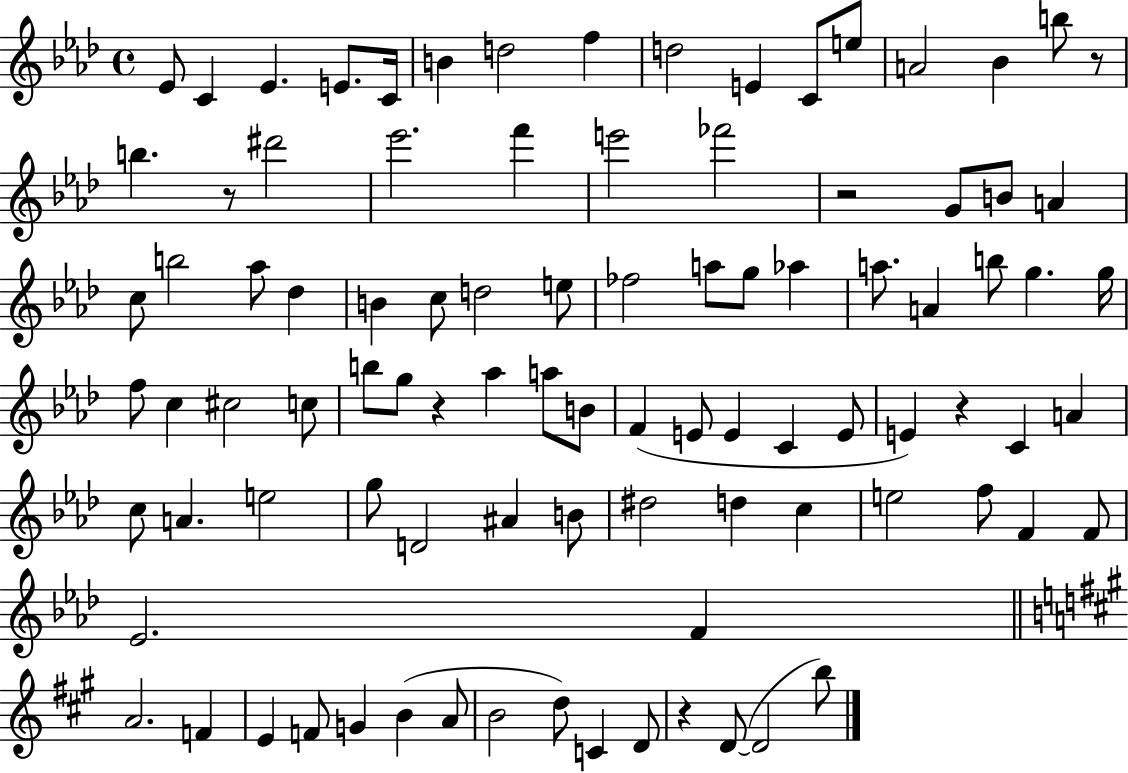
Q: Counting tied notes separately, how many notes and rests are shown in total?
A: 94